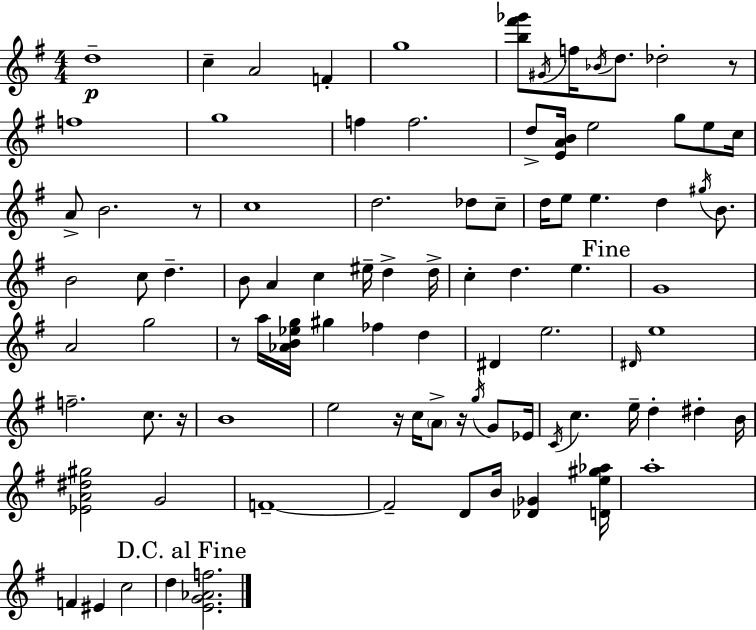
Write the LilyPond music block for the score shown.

{
  \clef treble
  \numericTimeSignature
  \time 4/4
  \key e \minor
  d''1--\p | c''4-- a'2 f'4-. | g''1 | <b'' fis''' ges'''>8 \acciaccatura { gis'16 } f''16 \acciaccatura { bes'16 } d''8. des''2-. r8 | \break f''1 | g''1 | f''4 f''2. | d''8-> <e' a' b'>16 e''2 g''8 e''8 c''16 | \break a'8-> b'2. r8 | c''1 | d''2. des''8 c''8-- | d''16 e''8 e''4. d''4 \acciaccatura { gis''16 } b'8. | \break b'2 c''8 d''4.-- | b'8 a'4 c''4 eis''16-- d''4-> d''16-> | c''4-. d''4. e''4. | \once \override Score.RehearsalMark.break-visibility = #begin-of-line-invisible \once \override Score.RehearsalMark.self-alignment-X = #RIGHT \mark "Fine" g'1 | \break a'2 g''2 | r8 a''16 <aes' b' ees'' g''>16 gis''4 fes''4 d''4 | dis'4 e''2. | \grace { dis'16 } e''1 | \break f''2.-- c''8. r16 | b'1 | e''2 r16 c''16 \parenthesize a'8-> r16 \acciaccatura { g''16 } g'8 ees'16 | \acciaccatura { c'16 } c''4. e''16-- d''4-. dis''4-. b'16 | \break <ees' a' dis'' gis''>2 g'2 | f'1--~ | f'2-- d'8 b'16 <des' ges'>4 <d' e'' gis'' aes''>16 | a''1-. | \break f'4 eis'4 c''2 | d''4 <e' g' aes' f''>2. | \once \override Score.RehearsalMark.break-visibility = #begin-of-line-invisible \once \override Score.RehearsalMark.self-alignment-X = #RIGHT \mark "D.C. al Fine" \bar "|."
}